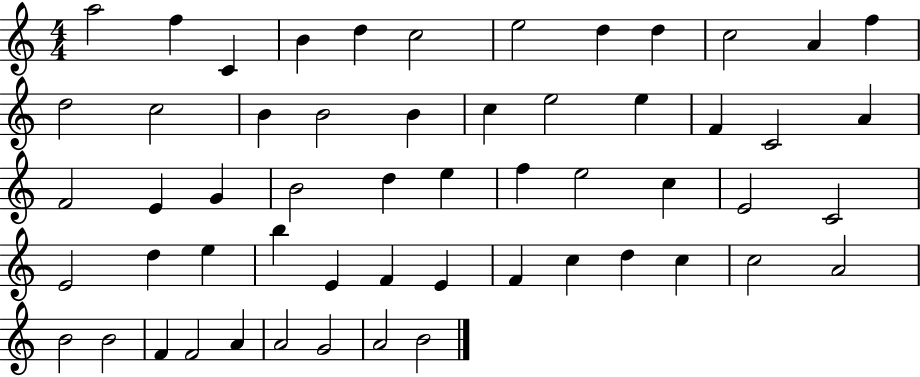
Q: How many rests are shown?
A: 0